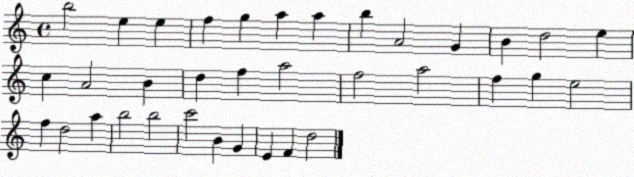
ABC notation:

X:1
T:
M:C
L:1/8
K:C
b4 e2 e2 | f2 g2 a2 a2 | b2 A4 G2 | B2 d4 e2 |
c2 A4 B2 | d2 f2 a4 | f4 a4 | f2 g2 e4 |
f2 d4 a2 | b4 b4 | c'4 B2 G2 | E2 F2 d4 |]